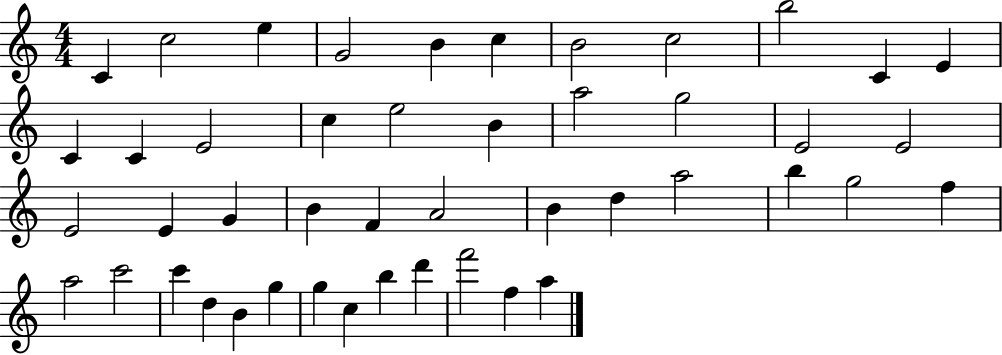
X:1
T:
M:4/4
L:1/8
K:C
C2 c4 e2 | G4 B2 c2 | B4 c4 | b4 C2 E2 |
C2 C2 E4 | c2 e4 B2 | a4 g4 | E4 E4 |
E4 E2 G2 | B2 F2 A4 | B2 d2 a4 | b2 g4 f2 |
a4 c'4 | c'2 d2 B2 g2 | g2 c2 b2 d'2 | f'4 f2 a2 |]